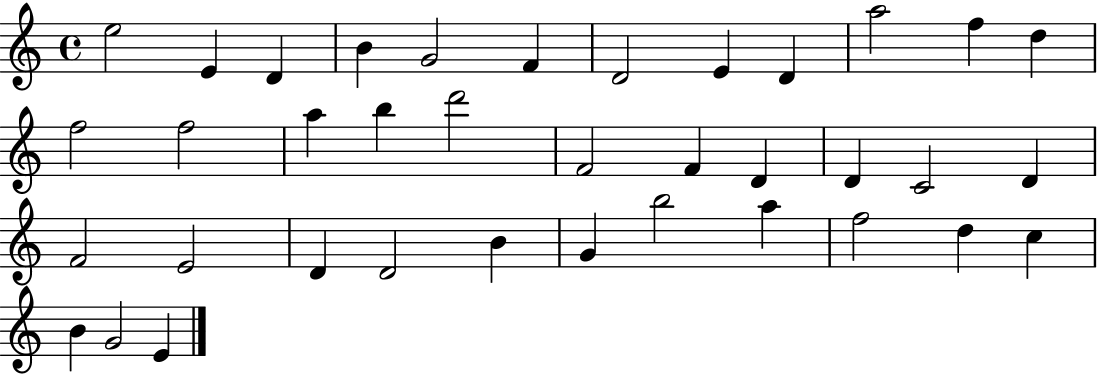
E5/h E4/q D4/q B4/q G4/h F4/q D4/h E4/q D4/q A5/h F5/q D5/q F5/h F5/h A5/q B5/q D6/h F4/h F4/q D4/q D4/q C4/h D4/q F4/h E4/h D4/q D4/h B4/q G4/q B5/h A5/q F5/h D5/q C5/q B4/q G4/h E4/q